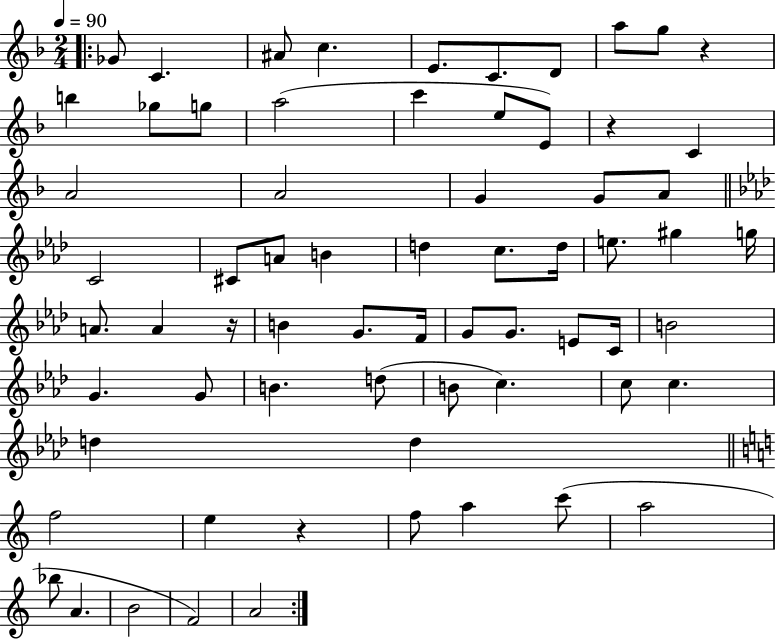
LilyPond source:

{
  \clef treble
  \numericTimeSignature
  \time 2/4
  \key f \major
  \tempo 4 = 90
  \repeat volta 2 { \bar ".|:" ges'8 c'4. | ais'8 c''4. | e'8. c'8. d'8 | a''8 g''8 r4 | \break b''4 ges''8 g''8 | a''2( | c'''4 e''8 e'8) | r4 c'4 | \break a'2 | a'2 | g'4 g'8 a'8 | \bar "||" \break \key aes \major c'2 | cis'8 a'8 b'4 | d''4 c''8. d''16 | e''8. gis''4 g''16 | \break a'8. a'4 r16 | b'4 g'8. f'16 | g'8 g'8. e'8 c'16 | b'2 | \break g'4. g'8 | b'4. d''8( | b'8 c''4.) | c''8 c''4. | \break d''4 d''4 | \bar "||" \break \key c \major f''2 | e''4 r4 | f''8 a''4 c'''8( | a''2 | \break bes''8 a'4. | b'2 | f'2) | a'2 | \break }
}